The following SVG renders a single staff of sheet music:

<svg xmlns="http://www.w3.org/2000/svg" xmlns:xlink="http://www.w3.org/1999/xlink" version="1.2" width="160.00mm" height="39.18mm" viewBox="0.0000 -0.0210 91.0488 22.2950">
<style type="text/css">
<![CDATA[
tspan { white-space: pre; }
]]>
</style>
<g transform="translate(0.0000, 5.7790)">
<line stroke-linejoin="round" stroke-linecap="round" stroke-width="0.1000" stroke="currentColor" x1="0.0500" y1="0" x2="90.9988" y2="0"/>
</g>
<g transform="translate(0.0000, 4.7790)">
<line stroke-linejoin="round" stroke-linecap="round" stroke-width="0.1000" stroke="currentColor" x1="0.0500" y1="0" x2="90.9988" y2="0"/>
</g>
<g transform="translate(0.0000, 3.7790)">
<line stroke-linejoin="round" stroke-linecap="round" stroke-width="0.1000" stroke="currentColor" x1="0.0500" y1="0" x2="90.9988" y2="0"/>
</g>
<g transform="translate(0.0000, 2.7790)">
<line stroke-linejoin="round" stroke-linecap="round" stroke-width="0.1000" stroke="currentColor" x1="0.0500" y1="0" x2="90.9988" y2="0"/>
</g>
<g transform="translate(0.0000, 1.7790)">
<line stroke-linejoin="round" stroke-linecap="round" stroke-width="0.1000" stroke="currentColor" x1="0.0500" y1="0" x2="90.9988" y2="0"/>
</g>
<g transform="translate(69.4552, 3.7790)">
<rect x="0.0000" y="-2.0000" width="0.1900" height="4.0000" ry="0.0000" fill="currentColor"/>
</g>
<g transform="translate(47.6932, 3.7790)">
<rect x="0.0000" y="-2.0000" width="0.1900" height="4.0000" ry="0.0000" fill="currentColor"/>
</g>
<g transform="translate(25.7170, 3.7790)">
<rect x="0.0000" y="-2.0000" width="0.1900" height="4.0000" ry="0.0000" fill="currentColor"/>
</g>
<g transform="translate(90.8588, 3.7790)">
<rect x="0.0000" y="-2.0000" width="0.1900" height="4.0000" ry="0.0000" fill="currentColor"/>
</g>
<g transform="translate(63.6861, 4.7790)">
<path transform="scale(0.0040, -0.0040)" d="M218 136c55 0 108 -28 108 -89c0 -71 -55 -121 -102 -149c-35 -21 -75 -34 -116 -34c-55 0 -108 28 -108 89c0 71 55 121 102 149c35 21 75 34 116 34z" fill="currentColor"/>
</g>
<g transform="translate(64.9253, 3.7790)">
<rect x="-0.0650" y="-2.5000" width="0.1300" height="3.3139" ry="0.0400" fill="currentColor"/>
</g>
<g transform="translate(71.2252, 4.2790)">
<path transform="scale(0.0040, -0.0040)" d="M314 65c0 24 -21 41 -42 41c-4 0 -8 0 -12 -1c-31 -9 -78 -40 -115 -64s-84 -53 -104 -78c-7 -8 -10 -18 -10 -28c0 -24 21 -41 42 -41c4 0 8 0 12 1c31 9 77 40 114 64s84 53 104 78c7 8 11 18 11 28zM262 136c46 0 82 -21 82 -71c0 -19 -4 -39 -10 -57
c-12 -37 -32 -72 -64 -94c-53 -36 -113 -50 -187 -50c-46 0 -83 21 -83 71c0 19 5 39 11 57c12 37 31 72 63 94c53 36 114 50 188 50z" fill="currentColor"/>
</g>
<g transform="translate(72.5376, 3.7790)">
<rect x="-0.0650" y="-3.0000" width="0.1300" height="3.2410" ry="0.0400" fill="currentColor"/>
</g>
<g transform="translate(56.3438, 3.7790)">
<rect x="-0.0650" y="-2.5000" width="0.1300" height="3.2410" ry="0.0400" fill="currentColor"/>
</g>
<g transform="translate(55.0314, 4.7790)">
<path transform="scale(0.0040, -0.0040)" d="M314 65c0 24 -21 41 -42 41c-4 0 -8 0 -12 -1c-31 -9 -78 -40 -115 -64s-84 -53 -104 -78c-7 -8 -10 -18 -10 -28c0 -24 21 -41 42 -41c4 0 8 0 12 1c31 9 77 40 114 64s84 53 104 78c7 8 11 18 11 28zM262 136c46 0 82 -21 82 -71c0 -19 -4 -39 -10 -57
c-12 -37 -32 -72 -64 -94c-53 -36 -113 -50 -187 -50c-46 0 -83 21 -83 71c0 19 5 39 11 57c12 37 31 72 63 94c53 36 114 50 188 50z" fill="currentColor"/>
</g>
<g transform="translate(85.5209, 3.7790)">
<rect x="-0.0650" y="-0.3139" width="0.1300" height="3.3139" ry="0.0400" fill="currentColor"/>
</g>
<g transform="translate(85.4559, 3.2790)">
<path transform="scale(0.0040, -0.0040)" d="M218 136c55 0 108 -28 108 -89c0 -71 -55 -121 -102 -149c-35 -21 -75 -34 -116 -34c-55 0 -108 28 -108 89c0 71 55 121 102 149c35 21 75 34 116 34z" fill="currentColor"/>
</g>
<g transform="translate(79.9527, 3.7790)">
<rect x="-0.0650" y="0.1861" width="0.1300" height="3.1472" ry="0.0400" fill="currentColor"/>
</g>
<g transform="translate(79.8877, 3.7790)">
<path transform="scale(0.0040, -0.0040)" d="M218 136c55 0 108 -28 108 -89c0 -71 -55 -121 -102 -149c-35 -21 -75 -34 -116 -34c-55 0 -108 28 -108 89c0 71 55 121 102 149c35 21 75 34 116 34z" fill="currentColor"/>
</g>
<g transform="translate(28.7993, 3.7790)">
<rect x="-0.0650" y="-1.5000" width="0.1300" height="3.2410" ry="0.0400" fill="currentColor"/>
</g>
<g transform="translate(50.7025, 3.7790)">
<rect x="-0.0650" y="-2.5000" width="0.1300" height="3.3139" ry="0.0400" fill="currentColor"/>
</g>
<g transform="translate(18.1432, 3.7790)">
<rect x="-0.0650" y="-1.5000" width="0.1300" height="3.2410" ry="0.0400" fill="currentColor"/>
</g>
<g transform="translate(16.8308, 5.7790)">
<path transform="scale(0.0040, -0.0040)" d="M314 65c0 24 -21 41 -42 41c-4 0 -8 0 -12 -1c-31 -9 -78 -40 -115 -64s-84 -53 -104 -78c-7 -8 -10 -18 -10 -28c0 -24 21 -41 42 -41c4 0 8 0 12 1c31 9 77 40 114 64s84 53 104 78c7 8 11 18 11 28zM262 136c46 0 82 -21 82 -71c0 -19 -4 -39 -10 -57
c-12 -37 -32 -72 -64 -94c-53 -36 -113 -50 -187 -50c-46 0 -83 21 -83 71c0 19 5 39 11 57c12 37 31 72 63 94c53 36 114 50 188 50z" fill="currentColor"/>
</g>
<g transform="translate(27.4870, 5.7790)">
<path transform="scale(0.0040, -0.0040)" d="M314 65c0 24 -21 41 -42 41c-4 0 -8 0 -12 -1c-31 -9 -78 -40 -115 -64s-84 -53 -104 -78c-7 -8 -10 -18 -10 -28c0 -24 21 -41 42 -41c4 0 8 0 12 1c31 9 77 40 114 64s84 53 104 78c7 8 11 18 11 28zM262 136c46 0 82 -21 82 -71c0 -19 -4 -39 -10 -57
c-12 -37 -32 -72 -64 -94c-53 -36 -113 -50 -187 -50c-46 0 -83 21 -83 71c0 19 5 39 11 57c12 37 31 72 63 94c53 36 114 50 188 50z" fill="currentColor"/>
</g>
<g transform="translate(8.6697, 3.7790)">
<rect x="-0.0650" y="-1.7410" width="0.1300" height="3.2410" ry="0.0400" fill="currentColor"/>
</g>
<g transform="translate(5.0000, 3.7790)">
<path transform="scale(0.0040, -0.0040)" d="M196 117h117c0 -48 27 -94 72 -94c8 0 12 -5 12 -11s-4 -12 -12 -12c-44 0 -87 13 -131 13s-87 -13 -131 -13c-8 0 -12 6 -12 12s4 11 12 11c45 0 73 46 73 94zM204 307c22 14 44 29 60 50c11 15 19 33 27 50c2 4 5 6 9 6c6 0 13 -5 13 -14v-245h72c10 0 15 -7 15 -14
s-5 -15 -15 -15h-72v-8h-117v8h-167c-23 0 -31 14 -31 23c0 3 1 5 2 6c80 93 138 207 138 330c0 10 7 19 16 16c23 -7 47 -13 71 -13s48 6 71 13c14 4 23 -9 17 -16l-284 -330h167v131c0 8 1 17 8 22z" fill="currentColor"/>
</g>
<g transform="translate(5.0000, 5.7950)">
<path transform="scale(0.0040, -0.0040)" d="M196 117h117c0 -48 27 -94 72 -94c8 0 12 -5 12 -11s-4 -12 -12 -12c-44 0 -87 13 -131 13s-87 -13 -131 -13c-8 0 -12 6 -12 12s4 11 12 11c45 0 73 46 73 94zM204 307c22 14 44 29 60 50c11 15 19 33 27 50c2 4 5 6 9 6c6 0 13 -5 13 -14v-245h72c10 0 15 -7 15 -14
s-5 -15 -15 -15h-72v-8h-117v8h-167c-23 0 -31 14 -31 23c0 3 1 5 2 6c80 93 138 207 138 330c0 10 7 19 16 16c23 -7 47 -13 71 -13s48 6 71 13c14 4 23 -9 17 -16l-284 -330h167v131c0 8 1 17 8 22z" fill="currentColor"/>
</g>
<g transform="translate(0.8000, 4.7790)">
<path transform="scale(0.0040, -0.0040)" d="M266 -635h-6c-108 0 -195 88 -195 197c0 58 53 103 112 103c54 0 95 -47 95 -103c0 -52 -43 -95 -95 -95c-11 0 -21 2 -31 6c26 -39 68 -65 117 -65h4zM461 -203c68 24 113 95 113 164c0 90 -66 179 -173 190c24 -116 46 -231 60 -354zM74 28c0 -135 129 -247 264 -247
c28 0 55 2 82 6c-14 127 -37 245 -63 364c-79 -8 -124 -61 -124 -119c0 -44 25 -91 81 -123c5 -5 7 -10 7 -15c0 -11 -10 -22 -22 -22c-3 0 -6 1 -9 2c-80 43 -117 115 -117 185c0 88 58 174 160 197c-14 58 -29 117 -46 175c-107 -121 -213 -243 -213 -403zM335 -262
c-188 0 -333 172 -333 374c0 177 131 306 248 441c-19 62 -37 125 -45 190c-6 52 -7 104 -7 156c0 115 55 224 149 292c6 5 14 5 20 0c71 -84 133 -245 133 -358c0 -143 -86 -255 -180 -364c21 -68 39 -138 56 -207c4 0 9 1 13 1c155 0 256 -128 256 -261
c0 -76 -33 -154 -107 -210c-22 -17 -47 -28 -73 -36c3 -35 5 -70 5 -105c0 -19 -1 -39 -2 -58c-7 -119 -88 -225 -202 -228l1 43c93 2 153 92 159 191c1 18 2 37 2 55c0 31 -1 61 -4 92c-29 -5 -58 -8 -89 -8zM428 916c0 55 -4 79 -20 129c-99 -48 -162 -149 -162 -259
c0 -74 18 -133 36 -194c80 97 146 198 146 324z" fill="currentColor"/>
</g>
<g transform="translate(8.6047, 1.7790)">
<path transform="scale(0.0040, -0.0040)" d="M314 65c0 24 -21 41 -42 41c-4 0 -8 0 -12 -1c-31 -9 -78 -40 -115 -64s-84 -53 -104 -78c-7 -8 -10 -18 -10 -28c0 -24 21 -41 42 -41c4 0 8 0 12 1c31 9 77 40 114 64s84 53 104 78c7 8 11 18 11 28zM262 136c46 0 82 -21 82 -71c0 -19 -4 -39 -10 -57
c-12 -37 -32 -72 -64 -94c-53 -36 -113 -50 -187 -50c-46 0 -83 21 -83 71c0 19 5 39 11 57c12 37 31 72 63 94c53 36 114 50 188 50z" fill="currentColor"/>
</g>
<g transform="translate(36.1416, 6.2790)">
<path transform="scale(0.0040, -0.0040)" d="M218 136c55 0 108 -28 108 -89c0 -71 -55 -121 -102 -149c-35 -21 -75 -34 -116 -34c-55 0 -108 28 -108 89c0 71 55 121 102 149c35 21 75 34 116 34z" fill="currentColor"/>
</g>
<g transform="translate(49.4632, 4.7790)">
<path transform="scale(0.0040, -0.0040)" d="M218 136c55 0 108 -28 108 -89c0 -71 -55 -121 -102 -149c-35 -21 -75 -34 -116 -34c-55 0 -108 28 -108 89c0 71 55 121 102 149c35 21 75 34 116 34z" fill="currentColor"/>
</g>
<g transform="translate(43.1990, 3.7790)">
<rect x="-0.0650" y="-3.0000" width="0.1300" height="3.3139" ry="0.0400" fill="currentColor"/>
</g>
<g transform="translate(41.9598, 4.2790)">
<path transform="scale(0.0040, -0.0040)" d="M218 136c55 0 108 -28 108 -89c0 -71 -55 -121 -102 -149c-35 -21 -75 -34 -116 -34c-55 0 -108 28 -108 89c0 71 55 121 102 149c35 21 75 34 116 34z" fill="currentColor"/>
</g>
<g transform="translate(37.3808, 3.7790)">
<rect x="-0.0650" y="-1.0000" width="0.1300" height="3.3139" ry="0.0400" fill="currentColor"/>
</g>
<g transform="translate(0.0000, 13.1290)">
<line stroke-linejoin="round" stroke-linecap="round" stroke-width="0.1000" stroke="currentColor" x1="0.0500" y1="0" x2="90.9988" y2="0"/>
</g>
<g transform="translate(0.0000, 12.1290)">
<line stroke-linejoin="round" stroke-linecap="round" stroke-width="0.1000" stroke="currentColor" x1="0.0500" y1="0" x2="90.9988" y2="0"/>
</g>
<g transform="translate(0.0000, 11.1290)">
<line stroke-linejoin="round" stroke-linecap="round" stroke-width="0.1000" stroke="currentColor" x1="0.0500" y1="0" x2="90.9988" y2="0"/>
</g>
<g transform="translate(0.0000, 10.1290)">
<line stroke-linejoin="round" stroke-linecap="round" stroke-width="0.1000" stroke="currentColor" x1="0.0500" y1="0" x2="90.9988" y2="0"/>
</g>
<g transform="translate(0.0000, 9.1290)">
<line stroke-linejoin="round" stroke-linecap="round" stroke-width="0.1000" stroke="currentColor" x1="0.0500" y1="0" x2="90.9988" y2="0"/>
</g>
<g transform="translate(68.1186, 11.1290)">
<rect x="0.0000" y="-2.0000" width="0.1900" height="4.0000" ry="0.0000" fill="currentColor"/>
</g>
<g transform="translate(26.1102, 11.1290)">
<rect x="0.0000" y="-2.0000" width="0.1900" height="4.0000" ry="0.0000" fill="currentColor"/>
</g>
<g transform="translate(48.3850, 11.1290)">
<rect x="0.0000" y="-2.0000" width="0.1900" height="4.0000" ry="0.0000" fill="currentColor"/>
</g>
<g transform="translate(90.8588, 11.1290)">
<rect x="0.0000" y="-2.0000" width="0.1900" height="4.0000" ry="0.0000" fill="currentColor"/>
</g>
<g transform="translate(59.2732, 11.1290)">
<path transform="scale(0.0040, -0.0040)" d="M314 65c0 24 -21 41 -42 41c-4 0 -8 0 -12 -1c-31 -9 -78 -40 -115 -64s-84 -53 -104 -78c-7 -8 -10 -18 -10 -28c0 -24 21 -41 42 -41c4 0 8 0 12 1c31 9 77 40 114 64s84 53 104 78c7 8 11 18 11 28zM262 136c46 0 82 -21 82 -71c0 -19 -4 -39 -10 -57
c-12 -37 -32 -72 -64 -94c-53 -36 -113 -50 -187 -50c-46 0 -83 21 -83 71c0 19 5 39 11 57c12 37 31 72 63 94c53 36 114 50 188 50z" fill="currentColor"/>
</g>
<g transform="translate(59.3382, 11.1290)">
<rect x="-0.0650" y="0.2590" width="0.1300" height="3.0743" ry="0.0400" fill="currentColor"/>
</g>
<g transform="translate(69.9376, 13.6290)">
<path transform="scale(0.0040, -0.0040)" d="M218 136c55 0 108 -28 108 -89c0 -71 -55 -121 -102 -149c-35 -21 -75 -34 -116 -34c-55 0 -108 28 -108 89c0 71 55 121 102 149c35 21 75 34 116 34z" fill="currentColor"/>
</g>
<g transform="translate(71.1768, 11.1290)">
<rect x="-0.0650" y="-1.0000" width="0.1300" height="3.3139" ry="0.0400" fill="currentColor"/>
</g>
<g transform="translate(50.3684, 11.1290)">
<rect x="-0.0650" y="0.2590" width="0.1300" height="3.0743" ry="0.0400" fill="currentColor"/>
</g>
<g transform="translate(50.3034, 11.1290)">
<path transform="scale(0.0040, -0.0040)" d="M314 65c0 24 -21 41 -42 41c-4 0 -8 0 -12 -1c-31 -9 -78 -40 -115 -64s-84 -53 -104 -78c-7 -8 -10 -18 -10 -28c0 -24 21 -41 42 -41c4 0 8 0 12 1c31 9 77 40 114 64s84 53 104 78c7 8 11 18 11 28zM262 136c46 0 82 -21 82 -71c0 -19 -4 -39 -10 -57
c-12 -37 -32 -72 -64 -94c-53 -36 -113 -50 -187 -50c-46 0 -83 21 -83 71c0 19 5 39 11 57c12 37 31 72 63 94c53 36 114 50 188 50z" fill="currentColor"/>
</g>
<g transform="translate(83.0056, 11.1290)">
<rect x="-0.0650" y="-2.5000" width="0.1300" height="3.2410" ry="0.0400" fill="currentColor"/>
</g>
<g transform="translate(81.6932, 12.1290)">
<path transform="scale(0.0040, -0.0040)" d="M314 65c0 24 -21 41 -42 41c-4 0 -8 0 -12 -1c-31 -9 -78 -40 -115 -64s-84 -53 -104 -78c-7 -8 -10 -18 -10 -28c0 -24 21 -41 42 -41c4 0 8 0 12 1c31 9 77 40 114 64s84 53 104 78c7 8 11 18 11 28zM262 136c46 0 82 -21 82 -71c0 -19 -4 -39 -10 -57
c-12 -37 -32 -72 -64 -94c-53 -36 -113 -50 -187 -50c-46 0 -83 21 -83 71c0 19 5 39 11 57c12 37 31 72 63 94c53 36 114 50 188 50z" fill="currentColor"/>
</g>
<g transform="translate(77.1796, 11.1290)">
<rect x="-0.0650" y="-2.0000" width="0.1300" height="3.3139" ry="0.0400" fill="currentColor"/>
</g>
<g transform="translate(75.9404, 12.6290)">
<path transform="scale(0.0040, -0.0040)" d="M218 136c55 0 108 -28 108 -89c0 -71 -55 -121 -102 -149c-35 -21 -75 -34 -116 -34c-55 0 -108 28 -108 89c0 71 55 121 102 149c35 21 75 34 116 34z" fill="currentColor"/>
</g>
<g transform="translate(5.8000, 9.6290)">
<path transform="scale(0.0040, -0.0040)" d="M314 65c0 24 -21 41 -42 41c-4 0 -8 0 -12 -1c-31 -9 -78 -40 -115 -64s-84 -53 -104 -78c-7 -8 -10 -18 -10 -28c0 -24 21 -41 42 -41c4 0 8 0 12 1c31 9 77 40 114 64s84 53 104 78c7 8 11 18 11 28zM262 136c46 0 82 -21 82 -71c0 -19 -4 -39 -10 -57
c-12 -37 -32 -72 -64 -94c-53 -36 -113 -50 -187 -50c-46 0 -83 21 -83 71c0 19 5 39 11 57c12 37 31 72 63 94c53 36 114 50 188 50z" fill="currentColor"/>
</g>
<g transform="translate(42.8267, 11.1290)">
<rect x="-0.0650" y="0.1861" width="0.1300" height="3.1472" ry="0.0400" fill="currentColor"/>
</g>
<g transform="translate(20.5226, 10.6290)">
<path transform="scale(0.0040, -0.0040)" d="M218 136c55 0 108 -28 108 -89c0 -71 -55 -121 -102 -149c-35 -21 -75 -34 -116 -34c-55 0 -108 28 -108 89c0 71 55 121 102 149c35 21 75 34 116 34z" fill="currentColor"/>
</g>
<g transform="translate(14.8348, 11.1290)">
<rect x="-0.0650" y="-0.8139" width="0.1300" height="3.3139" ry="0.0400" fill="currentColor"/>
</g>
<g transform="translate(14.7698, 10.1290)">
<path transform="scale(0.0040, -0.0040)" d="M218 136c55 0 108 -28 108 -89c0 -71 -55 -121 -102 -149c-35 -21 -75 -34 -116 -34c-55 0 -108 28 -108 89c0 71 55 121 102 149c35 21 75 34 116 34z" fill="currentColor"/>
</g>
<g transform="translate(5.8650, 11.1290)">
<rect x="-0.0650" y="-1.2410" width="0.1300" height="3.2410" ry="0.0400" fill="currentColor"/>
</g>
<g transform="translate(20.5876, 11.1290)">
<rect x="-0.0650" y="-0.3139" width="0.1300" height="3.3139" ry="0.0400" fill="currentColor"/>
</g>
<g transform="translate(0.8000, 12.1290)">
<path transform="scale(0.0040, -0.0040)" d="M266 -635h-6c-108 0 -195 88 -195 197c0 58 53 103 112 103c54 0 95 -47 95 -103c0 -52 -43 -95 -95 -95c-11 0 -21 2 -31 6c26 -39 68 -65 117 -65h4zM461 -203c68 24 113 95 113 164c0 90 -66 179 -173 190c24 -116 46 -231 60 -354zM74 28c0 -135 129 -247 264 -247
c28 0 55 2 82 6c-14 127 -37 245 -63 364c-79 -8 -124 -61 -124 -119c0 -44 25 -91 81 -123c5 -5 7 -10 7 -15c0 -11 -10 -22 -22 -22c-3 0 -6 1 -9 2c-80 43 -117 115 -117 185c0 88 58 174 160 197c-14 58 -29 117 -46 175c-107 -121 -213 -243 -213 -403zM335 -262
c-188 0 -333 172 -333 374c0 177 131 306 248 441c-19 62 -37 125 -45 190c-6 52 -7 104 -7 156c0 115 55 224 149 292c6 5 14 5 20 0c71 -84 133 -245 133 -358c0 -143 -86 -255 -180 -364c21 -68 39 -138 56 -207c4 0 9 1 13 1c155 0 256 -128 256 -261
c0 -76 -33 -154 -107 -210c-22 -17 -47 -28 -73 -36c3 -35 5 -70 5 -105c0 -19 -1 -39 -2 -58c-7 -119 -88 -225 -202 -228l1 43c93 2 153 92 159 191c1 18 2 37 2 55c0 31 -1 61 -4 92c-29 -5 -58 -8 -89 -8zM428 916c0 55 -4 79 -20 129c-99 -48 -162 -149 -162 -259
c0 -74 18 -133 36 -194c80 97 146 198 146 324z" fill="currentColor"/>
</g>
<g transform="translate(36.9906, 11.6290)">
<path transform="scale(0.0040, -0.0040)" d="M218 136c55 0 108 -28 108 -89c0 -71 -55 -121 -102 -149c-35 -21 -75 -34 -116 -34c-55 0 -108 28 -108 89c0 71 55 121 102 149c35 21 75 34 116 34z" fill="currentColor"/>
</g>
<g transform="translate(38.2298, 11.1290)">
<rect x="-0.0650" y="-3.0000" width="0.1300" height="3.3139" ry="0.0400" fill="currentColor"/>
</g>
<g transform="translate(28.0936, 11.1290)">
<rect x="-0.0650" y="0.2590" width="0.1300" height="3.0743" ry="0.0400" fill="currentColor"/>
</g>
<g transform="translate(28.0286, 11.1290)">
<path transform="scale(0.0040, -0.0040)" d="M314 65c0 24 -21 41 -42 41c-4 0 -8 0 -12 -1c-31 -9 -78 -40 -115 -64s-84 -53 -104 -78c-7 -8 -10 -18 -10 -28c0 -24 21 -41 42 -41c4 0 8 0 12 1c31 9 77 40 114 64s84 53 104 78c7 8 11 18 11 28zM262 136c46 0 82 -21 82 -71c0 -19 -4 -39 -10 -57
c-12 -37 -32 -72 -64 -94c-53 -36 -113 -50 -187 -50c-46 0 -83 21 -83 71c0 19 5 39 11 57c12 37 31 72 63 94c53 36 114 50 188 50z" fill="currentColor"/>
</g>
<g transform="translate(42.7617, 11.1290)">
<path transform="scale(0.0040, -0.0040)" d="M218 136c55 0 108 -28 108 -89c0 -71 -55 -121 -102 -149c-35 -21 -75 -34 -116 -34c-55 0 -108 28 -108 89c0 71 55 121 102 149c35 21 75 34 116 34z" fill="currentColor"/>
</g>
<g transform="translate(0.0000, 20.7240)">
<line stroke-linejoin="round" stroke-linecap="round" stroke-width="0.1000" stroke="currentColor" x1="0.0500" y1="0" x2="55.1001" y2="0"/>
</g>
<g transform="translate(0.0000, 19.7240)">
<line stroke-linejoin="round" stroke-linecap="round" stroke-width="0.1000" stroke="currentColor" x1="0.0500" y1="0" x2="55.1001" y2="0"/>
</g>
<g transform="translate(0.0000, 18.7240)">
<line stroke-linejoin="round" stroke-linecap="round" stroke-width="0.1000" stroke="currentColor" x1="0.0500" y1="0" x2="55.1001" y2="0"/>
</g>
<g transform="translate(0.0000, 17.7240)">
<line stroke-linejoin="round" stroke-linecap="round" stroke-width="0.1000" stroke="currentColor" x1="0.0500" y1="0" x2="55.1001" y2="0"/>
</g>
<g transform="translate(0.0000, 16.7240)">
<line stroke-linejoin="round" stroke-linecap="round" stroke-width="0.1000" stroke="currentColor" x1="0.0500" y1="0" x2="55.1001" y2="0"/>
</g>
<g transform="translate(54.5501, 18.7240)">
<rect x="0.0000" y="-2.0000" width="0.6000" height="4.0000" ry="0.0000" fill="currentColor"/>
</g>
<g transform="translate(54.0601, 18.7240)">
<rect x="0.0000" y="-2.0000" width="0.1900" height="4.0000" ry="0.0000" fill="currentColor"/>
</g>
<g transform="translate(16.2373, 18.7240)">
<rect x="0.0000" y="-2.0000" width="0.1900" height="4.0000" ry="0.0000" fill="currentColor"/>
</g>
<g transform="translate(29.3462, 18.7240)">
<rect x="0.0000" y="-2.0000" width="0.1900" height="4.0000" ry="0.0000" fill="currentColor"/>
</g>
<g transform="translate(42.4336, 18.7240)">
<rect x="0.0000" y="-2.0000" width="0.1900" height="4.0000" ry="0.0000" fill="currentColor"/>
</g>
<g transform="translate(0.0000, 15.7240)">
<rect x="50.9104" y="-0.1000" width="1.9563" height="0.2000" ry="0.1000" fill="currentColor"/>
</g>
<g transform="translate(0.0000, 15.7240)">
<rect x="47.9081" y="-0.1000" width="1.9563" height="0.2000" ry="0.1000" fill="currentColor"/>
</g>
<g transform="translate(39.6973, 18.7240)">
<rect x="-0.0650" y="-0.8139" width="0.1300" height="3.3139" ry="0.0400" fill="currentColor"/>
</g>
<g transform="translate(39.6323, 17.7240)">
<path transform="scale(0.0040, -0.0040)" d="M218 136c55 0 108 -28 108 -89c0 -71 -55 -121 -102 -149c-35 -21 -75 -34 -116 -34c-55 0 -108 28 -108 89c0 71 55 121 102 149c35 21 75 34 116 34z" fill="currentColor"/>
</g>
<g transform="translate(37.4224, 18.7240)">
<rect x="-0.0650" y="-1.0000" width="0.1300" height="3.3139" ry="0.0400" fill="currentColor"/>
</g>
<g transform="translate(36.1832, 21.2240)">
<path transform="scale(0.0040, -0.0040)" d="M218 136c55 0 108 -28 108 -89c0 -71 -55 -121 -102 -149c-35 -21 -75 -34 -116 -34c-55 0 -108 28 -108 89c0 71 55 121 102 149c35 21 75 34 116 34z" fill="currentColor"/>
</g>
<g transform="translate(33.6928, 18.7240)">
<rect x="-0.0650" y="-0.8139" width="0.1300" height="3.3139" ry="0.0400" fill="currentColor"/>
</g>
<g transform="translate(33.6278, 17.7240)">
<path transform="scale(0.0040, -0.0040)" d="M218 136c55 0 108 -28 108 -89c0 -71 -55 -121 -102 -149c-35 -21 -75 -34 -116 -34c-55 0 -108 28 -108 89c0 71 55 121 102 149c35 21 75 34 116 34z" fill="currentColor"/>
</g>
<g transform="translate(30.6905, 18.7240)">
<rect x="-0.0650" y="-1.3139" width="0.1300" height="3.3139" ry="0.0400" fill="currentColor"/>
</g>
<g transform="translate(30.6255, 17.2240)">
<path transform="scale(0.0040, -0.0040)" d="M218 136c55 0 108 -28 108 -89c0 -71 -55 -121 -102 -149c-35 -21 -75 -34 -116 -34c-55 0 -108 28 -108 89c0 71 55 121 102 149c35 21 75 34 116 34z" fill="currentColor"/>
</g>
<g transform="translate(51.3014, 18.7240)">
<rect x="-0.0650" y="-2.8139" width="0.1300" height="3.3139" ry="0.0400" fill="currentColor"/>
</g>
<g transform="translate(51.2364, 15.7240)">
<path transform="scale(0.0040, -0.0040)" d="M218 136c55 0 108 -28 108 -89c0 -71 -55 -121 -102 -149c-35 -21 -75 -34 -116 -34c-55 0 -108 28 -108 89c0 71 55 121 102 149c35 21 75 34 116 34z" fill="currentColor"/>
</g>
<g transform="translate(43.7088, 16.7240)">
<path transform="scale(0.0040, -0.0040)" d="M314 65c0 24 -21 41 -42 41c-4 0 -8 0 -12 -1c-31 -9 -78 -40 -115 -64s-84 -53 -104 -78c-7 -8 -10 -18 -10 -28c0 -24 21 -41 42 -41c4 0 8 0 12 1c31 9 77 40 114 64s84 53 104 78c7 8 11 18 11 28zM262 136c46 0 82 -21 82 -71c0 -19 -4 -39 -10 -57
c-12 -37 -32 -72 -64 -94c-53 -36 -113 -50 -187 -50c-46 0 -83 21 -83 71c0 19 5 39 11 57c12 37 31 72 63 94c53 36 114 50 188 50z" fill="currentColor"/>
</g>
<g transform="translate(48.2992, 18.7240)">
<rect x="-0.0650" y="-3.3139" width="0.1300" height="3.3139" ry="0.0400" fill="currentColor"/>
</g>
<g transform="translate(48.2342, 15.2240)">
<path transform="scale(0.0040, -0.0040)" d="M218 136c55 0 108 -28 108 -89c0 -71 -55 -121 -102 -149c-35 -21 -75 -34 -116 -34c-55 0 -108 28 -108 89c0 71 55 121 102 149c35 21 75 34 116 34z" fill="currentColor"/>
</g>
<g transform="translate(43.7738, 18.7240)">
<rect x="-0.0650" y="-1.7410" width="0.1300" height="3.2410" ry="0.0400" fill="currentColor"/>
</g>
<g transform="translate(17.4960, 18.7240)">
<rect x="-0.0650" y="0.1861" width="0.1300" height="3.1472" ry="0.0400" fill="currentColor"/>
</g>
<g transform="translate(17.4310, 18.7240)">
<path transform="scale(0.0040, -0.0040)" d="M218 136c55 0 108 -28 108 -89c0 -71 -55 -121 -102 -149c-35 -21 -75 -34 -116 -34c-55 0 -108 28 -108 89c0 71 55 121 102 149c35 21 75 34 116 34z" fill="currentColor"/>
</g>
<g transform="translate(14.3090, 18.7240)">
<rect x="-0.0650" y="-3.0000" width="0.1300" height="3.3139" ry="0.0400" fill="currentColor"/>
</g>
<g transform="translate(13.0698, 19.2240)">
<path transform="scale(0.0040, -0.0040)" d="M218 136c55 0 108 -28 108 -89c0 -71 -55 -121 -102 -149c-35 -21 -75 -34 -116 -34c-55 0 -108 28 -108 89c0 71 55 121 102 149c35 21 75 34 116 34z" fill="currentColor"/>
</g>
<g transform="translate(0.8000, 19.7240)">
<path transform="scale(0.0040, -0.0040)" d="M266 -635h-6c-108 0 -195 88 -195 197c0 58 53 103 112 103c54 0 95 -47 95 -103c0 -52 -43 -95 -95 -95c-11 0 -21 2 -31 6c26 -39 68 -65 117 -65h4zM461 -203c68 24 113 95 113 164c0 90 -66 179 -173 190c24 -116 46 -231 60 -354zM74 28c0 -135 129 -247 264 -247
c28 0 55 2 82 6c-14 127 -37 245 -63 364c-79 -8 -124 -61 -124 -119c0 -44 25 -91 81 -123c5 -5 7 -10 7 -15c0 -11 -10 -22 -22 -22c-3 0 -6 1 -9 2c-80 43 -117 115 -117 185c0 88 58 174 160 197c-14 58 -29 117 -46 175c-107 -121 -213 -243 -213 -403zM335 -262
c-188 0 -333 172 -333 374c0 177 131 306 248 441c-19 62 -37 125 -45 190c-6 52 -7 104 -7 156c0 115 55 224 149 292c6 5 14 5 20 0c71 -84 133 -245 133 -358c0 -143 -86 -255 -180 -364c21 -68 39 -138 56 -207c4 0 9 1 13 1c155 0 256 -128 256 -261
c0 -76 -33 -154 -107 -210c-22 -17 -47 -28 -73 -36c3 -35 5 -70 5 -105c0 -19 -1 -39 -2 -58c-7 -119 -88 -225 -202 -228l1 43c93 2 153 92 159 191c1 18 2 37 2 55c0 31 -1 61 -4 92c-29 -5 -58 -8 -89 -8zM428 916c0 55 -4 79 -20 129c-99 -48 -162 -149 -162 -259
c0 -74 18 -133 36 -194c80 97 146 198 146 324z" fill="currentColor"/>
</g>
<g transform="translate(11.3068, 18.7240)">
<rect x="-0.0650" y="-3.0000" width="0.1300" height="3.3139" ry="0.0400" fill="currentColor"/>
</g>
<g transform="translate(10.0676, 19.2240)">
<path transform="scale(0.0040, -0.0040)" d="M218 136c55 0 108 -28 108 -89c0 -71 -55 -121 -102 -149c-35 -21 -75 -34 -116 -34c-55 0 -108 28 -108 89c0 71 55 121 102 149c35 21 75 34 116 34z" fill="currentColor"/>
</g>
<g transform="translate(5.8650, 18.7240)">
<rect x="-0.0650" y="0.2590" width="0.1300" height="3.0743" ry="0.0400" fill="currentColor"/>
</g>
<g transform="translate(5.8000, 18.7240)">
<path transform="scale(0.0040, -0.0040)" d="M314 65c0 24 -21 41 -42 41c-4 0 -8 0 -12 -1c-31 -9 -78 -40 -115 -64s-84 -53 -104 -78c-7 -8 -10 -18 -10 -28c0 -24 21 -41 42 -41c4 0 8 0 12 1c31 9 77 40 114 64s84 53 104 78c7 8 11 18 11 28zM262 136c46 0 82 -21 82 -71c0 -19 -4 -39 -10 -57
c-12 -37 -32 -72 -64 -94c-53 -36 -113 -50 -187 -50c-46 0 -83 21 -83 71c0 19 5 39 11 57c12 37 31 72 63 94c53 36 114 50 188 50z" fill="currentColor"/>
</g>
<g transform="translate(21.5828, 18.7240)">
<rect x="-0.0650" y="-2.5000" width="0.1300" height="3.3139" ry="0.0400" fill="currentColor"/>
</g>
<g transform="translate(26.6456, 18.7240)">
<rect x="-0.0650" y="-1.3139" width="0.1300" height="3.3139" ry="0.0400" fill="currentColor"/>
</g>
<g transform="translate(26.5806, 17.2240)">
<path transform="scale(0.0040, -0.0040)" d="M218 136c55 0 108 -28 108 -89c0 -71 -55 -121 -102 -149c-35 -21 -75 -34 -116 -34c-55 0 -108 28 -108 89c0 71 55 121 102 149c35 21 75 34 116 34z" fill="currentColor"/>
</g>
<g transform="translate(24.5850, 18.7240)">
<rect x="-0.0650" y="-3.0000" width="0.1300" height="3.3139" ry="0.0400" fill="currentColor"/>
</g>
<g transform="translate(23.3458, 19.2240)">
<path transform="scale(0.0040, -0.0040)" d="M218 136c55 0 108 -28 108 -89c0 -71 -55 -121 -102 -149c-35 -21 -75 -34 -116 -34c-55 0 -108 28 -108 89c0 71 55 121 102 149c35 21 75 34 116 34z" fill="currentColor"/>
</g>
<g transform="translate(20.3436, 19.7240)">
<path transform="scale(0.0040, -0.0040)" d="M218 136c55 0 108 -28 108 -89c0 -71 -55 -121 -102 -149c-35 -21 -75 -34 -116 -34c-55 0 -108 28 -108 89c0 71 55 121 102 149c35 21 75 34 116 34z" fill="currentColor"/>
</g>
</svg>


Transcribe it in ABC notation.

X:1
T:
M:4/4
L:1/8
K:C
f4 E4 | E4 D2 A2 | G2 G4 G2 | A4 B2 c2 |
e4 d2 c2 | B4 A2 B2 | B4 B4 | D2 F2 G4 |
B4 A2 A2 | B2 G2 A2 e2 | e2 d2 D2 d2 | f4 b2 a2 |]